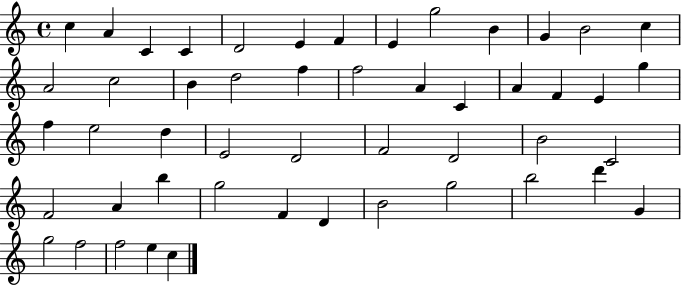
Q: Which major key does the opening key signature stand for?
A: C major